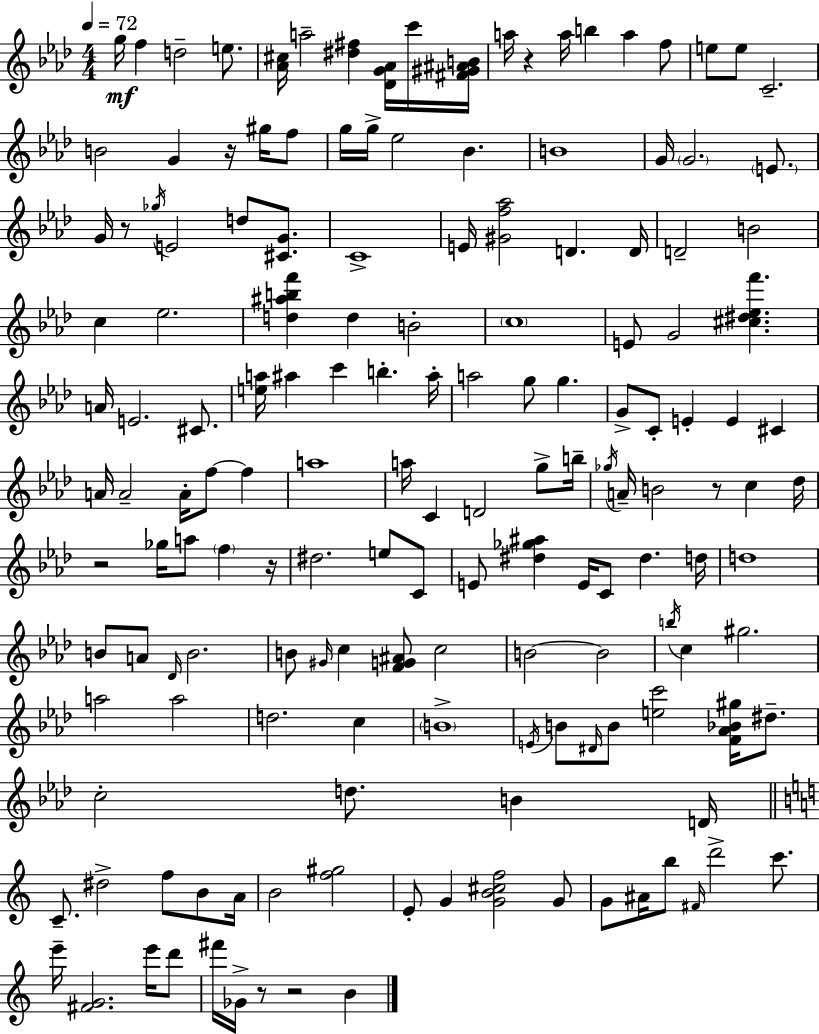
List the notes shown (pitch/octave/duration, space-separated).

G5/s F5/q D5/h E5/e. [Ab4,C#5]/s A5/h [D#5,F#5]/q [Db4,G4,Ab4]/s C6/s [F#4,G#4,A#4,B4]/s A5/s R/q A5/s B5/q A5/q F5/e E5/e E5/e C4/h. B4/h G4/q R/s G#5/s F5/e G5/s G5/s Eb5/h Bb4/q. B4/w G4/s G4/h. E4/e. G4/s R/e {Gb5/s} E4/h D5/e [C#4,G4]/e. C4/w E4/s [G#4,F5,Ab5]/h D4/q. D4/s D4/h B4/h C5/q Eb5/h. [D5,A#5,B5,F6]/q D5/q B4/h C5/w E4/e G4/h [C#5,D#5,Eb5,F6]/q. A4/s E4/h. C#4/e. [E5,A5]/s A#5/q C6/q B5/q. A#5/s A5/h G5/e G5/q. G4/e C4/e E4/q E4/q C#4/q A4/s A4/h A4/s F5/e F5/q A5/w A5/s C4/q D4/h G5/e B5/s {Gb5/s} A4/s B4/h R/e C5/q Db5/s R/h Gb5/s A5/e F5/q R/s D#5/h. E5/e C4/e E4/e [D#5,Gb5,A#5]/q E4/s C4/e D#5/q. D5/s D5/w B4/e A4/e {Db4/s} B4/h. B4/e {G#4/s} C5/q [F4,G4,A#4]/e C5/h B4/h B4/h {B5/s} C5/q G#5/h. A5/h A5/h D5/h. C5/q B4/w {E4/s} B4/e {D#4/s} B4/e [E5,C6]/h [F4,Ab4,Bb4,G#5]/s D#5/e. C5/h D5/e. B4/q D4/s C4/e. D#5/h F5/e B4/e A4/s B4/h [F5,G#5]/h E4/e G4/q [G4,B4,C#5,F5]/h G4/e G4/e A#4/s B5/e {F#4/s} D6/h C6/e. E6/s [F#4,G4]/h. E6/s D6/e F#6/s Gb4/s R/e R/h B4/q